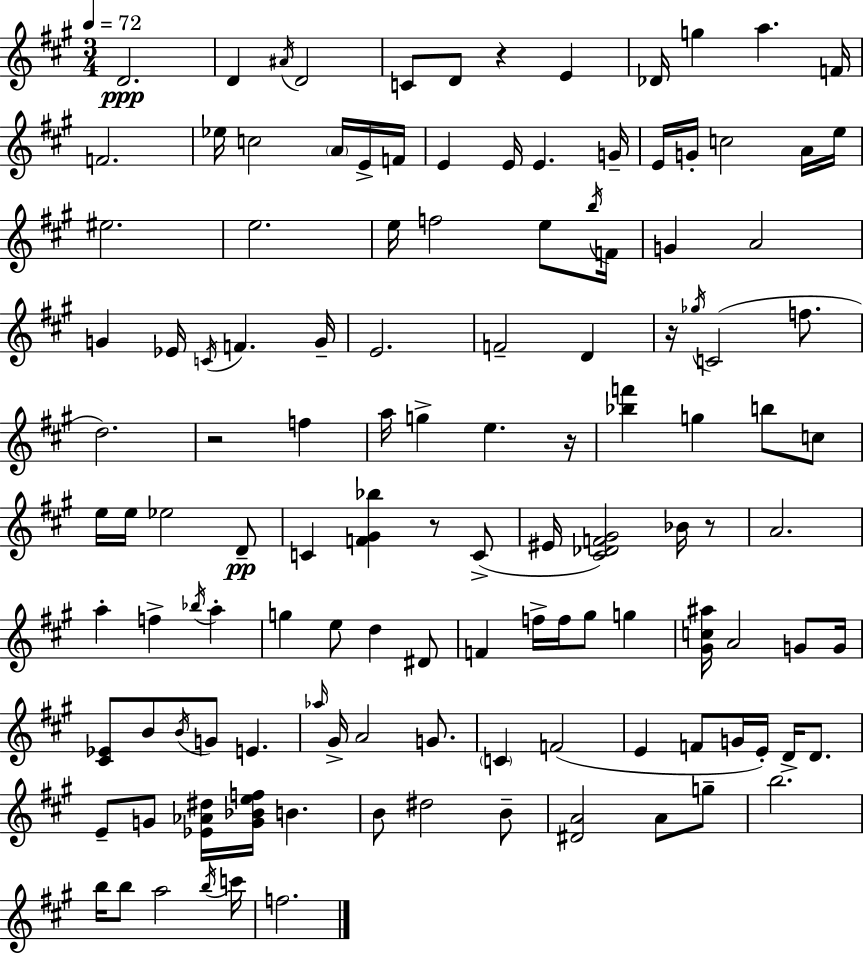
X:1
T:
M:3/4
L:1/8
Q:1/4=72
K:A
!ppp!D6 | D2 {/^A/2} D4 | =C D z2 E2 | _D/2 =g2 a3 =F/2 |
=F6 | _e/2 =c4 A/2 !accent!=E/2 =F/2 | E2 E/2 E3 !tenuto!=G/2 | E/2 .=G/2 =c4 A/2 e/2 |
^e6 | e6 | e/2 =f4 e {/b/2} =F/2 | =G2 A4 |
=G2 _E/2 {/=C/2} =F3 !tenuto!=G/2 | E6 | !tenuto!=F4 D2 | z/2 {/_g/2} (=C4 =f3/2 |
d6) | z4 =f2 | a/2 !accent!=g2 e3 z/2 | [_b=f']2 =g2 =b =c |
e/2 e/2 _e4 !pp!!tenuto!D | =C2 [=FG_b]2 z (!accent!=C | ^E/2 [C_D=FG]4) _B/2 z | A6 |
.a2 !accent!=f2 {/_b/2} .a2 | =g2 e d2 ^D | =F2 !accent!=f/2 =f/2 g =g2 | [G=c^a]/2 =A4 =G =G/2 |
[C_E] B {/B/2} =G =E3 | {_a/2} !accent!G/2 =A4 =G3/2 | =C2 (=F4 | E2 =F =G/2 .E/2) !accent!D/2 D3/2 |
!tenuto!E =G [_E_A^d]/2 [=G_B=e=f]/2 =B3 | B ^d4 !tenuto!B | [^DA]4 A !tenuto!=g | b6 |
b/2 b a4 {/b/2} =c'/2 | =f6 |]